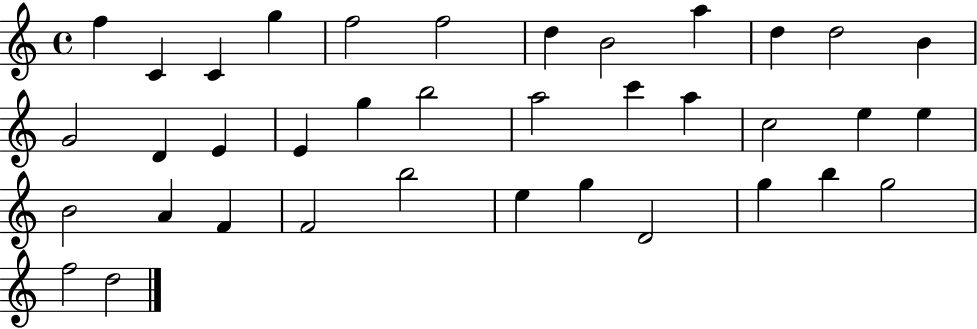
X:1
T:
M:C
L:1/8
K:C
f2 C2 C2 g2 | f4 f4 | d2 B4 a2 | d2 d4 B2 |
G4 D2 E2 | E2 g2 b4 | a4 c'2 a2 | c4 e2 e2 |
B4 A2 F2 | F4 b4 | e2 g2 D4 | g2 b2 g4 |
f4 d4 |]